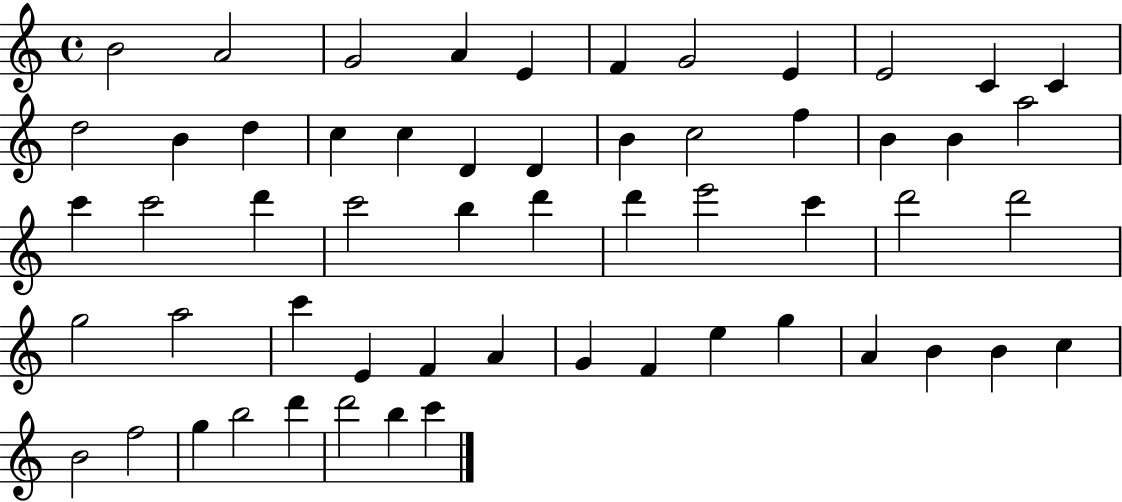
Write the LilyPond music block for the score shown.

{
  \clef treble
  \time 4/4
  \defaultTimeSignature
  \key c \major
  b'2 a'2 | g'2 a'4 e'4 | f'4 g'2 e'4 | e'2 c'4 c'4 | \break d''2 b'4 d''4 | c''4 c''4 d'4 d'4 | b'4 c''2 f''4 | b'4 b'4 a''2 | \break c'''4 c'''2 d'''4 | c'''2 b''4 d'''4 | d'''4 e'''2 c'''4 | d'''2 d'''2 | \break g''2 a''2 | c'''4 e'4 f'4 a'4 | g'4 f'4 e''4 g''4 | a'4 b'4 b'4 c''4 | \break b'2 f''2 | g''4 b''2 d'''4 | d'''2 b''4 c'''4 | \bar "|."
}